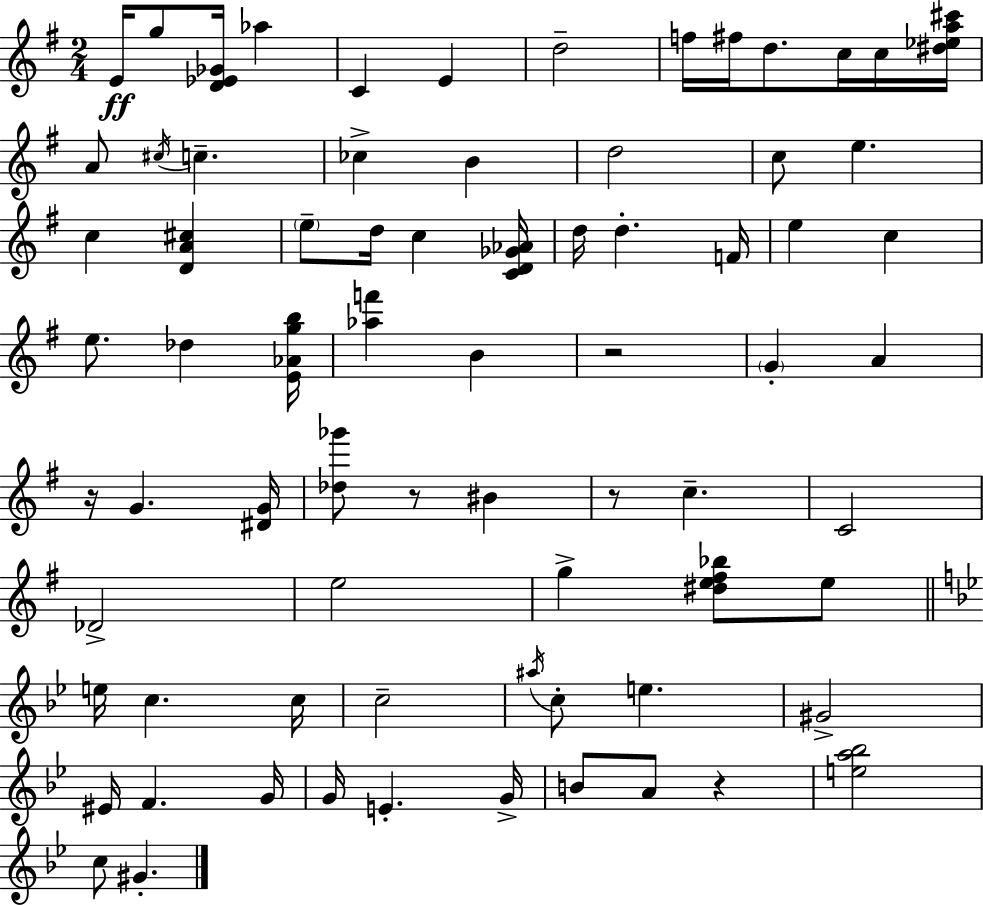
X:1
T:
M:2/4
L:1/8
K:G
!ff!E/2 g [D_E_G]/2 _a2 | C2 E2 | !tenuto!d4 | =f/2 ^f/2 d3/2 c/2 c/2 [^d_ea^c']/2 |
A {/^c/2} !tenuto!=c3 | !accent!_c2 B2 | d4 | c e3 |
c2 [DA^c]2 | !tenuto!e d/2 c2 [CD_G_A]/2 | d/2 .d3 =F/2 | e2 c2 |
e3/2 _d2 [E_Agb]/2 | [_a=f']2 B2 | z4 | .G2 A2 |
z/2 G3 [^DG]/2 | [_d_g'] z ^B2 | z !tenuto!c3 | C4 |
!accent!_D4 | e4 | !accent!g2 [^def_b] e ||
K:Gm
=e/2 c3 c/2 | !tenuto!c4 | {/^a/2} .c =e3 | !accent!^G4 |
^E/2 F3 G/2 | G/2 .=E3 !accent!G/2 | =B A z2 | [=eab]4 |
c .^G3 |]